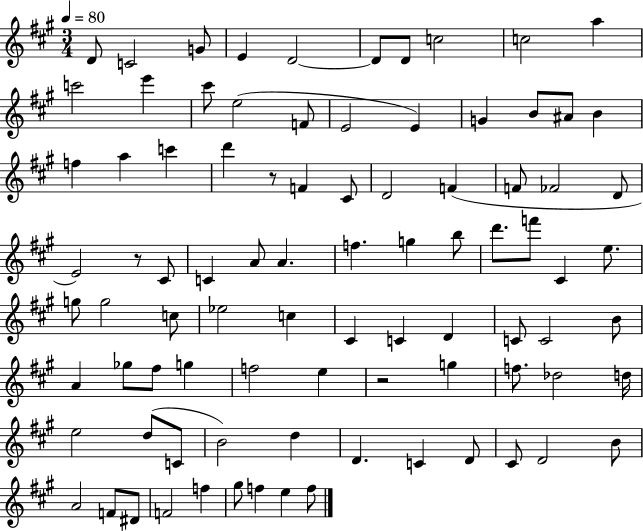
X:1
T:
M:3/4
L:1/8
Q:1/4=80
K:A
D =C4 =G | E2 D4- | D D =c4 | =c4 a2 |
=c'4 e'2 | c' (e4 =F | E4 E2) | =G2 B ^A B2 |
=f2 a2 =c'2 | d'2 z =F2 C | D4 (=F2 | =F _F4 D |
E4) z C | =C2 A A3 | =f3 =g2 b | d'3/2 =f' C2 e3/2 |
=g =g4 =c | _e4 =c2 | C2 =C2 D2 | =C =C4 B |
A2 _g f =g2 | =f4 e2 | z4 =g2 | =f3/2 _d4 =d/2 |
e4 (d =C | B4) d2 | D3 =C2 D | C D4 B |
A4 =F ^D | =F4 =f2 | g =f2 e2 =f |]